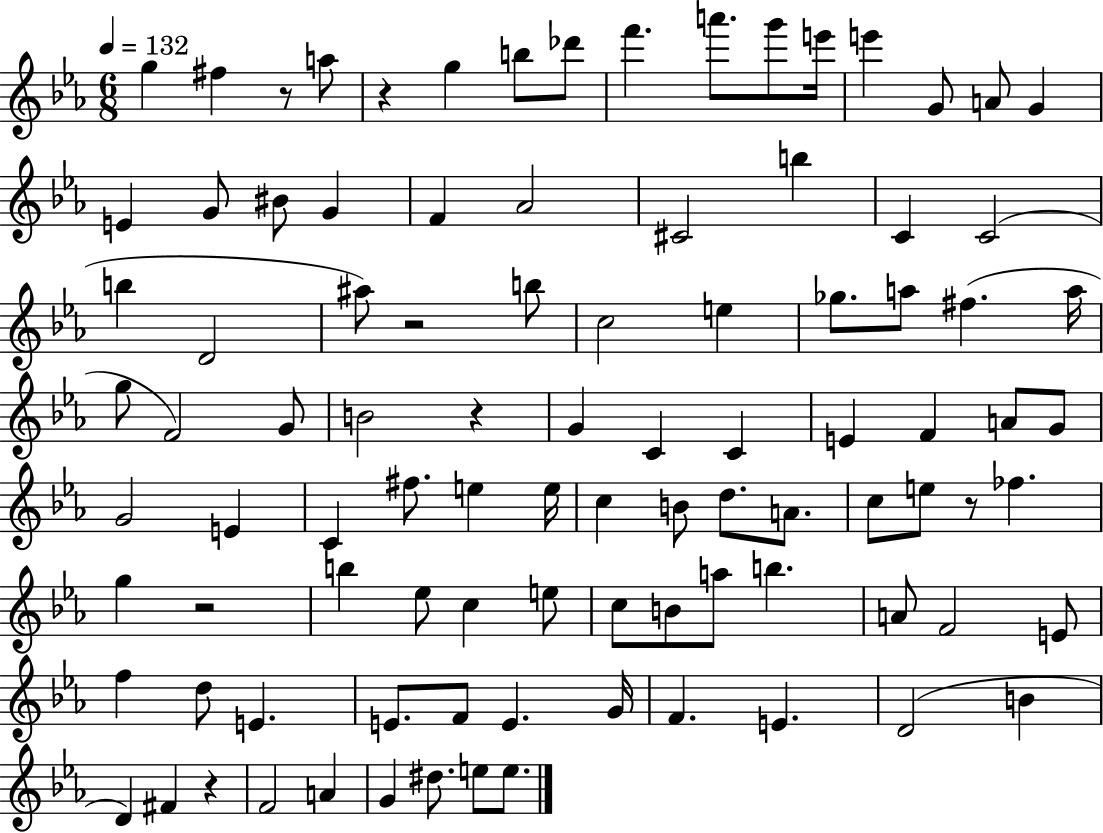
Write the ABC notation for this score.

X:1
T:
M:6/8
L:1/8
Q:1/4=132
K:Eb
g2 ^f2 z =a | z2 g2 =b _d' | f'3 =a'3/2 g' =e'/2 | =e'2 G =A G2 |
=E2 G ^B G2 | F2 A4 | ^C4 =b2 | C2 (C4 |
=b2 D4 | ^a) z4 =b | c4 =e2 | _g3/2 =a (^f3 =a/2 |
g F4) G | =B4 z2 | G2 C2 C2 | =E2 F2 =A G |
G4 =E2 | C2 ^f3/2 =e2 =e/2 | c2 =B d3/2 =A3/2 | c =e z _f3 |
g2 z4 | =b2 e c2 =e | c =B =a =b3 | =A F4 =E |
f2 d =E3 | =E3/2 F =E3 G/2 | F3 =E3 | (D4 =B2 |
D2) ^F2 z2 | F4 =A2 | G2 ^d3/2 =e =e3/2 |]